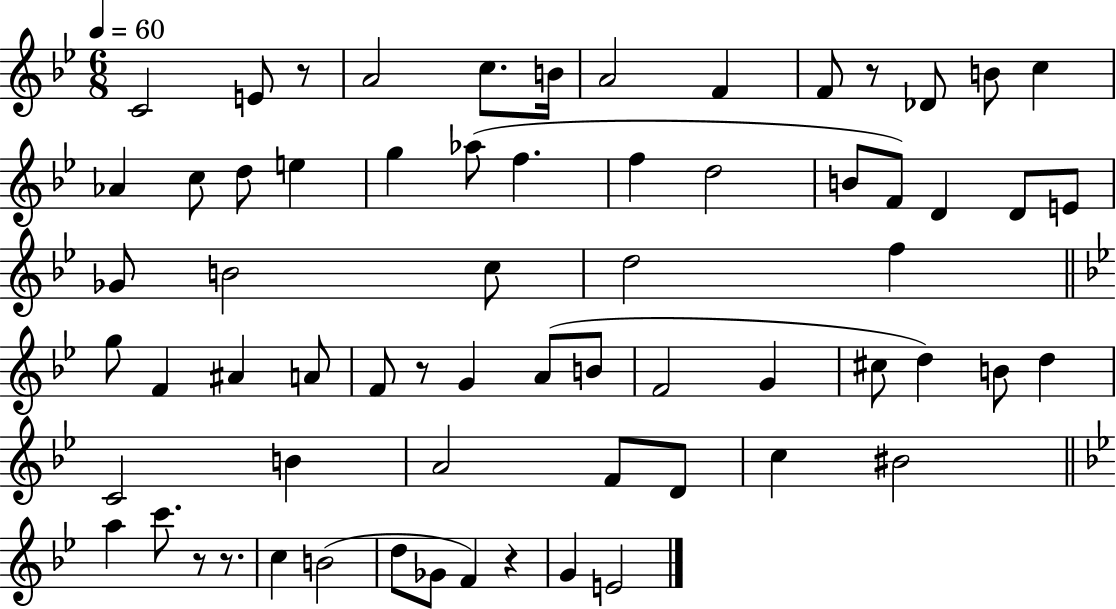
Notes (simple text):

C4/h E4/e R/e A4/h C5/e. B4/s A4/h F4/q F4/e R/e Db4/e B4/e C5/q Ab4/q C5/e D5/e E5/q G5/q Ab5/e F5/q. F5/q D5/h B4/e F4/e D4/q D4/e E4/e Gb4/e B4/h C5/e D5/h F5/q G5/e F4/q A#4/q A4/e F4/e R/e G4/q A4/e B4/e F4/h G4/q C#5/e D5/q B4/e D5/q C4/h B4/q A4/h F4/e D4/e C5/q B#4/h A5/q C6/e. R/e R/e. C5/q B4/h D5/e Gb4/e F4/q R/q G4/q E4/h